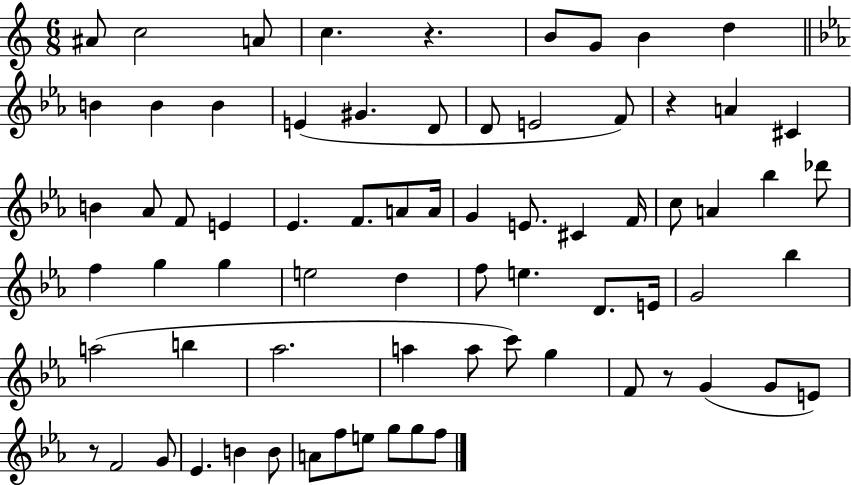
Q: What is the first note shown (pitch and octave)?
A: A#4